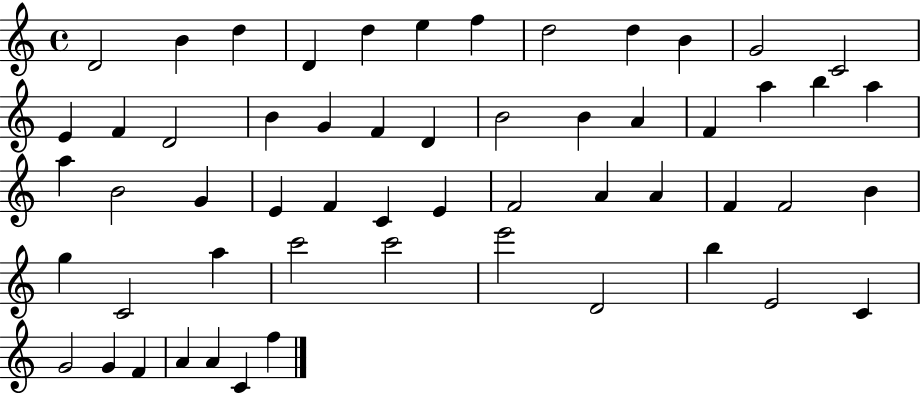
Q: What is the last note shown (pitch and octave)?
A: F5